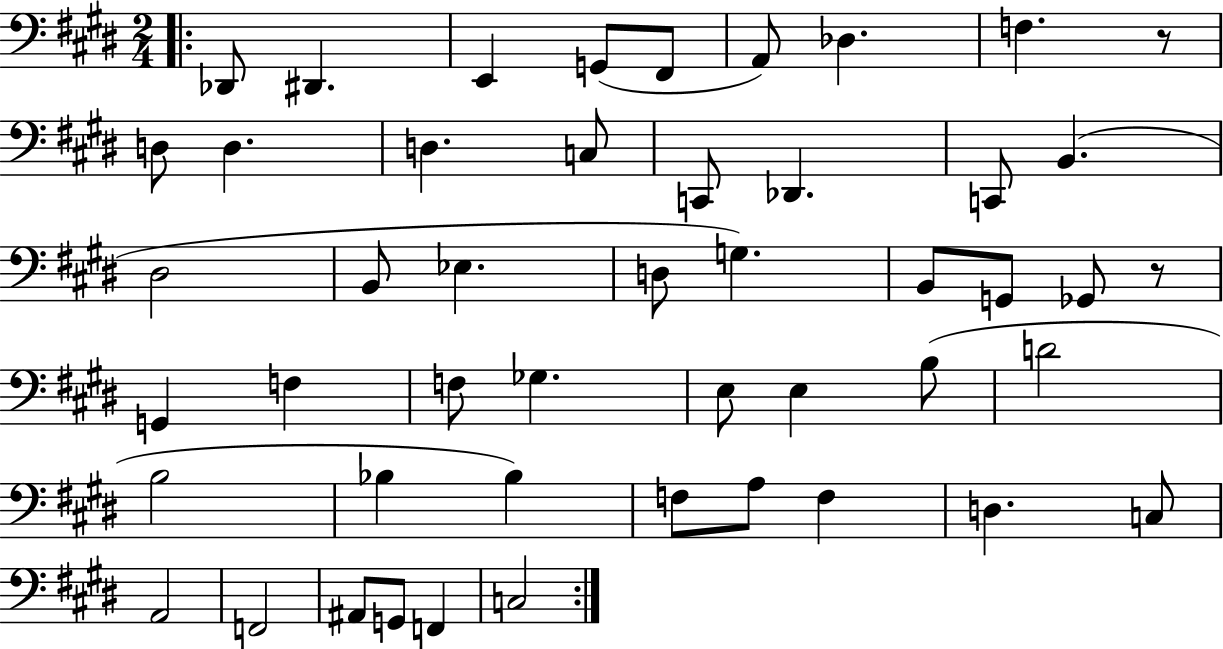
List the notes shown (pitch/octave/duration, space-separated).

Db2/e D#2/q. E2/q G2/e F#2/e A2/e Db3/q. F3/q. R/e D3/e D3/q. D3/q. C3/e C2/e Db2/q. C2/e B2/q. D#3/h B2/e Eb3/q. D3/e G3/q. B2/e G2/e Gb2/e R/e G2/q F3/q F3/e Gb3/q. E3/e E3/q B3/e D4/h B3/h Bb3/q Bb3/q F3/e A3/e F3/q D3/q. C3/e A2/h F2/h A#2/e G2/e F2/q C3/h